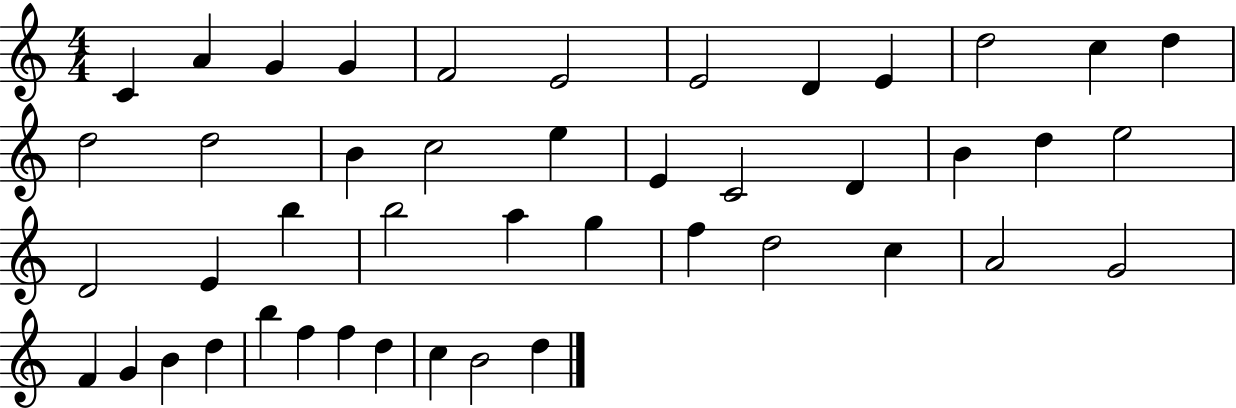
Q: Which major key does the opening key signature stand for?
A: C major